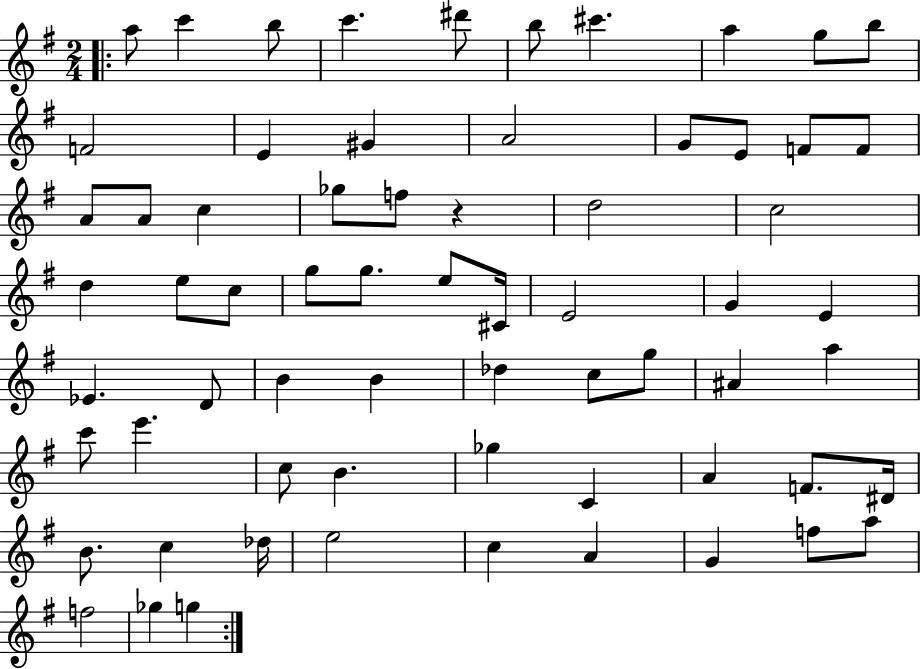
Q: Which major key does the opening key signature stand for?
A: G major